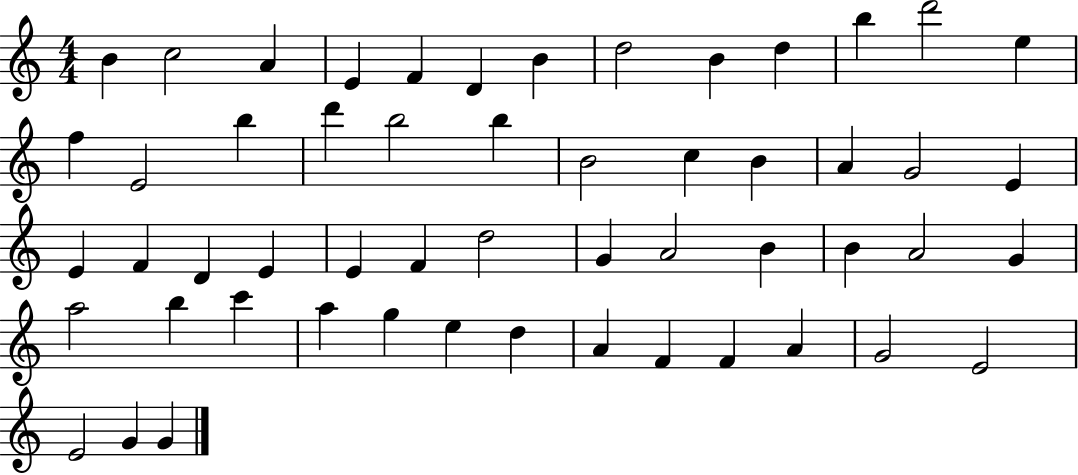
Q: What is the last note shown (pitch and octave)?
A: G4